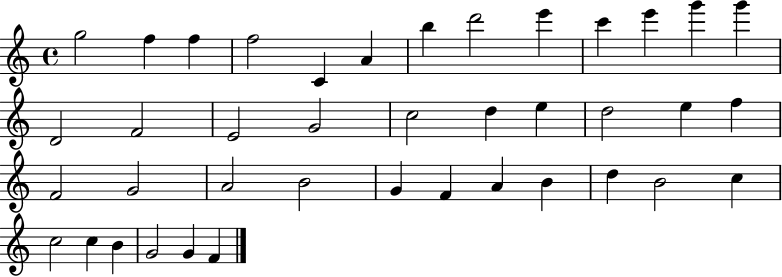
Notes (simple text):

G5/h F5/q F5/q F5/h C4/q A4/q B5/q D6/h E6/q C6/q E6/q G6/q G6/q D4/h F4/h E4/h G4/h C5/h D5/q E5/q D5/h E5/q F5/q F4/h G4/h A4/h B4/h G4/q F4/q A4/q B4/q D5/q B4/h C5/q C5/h C5/q B4/q G4/h G4/q F4/q